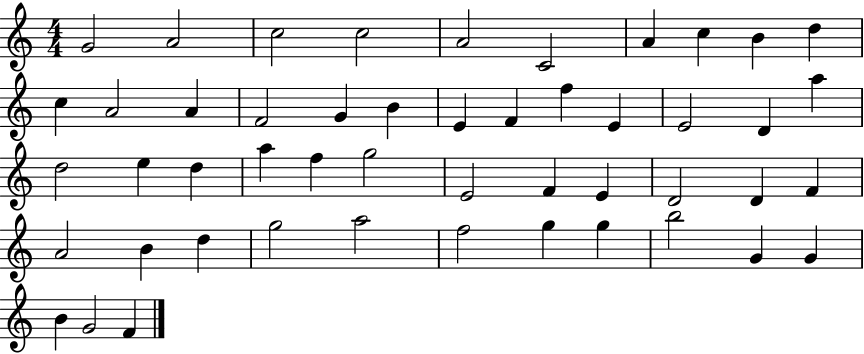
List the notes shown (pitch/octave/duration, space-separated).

G4/h A4/h C5/h C5/h A4/h C4/h A4/q C5/q B4/q D5/q C5/q A4/h A4/q F4/h G4/q B4/q E4/q F4/q F5/q E4/q E4/h D4/q A5/q D5/h E5/q D5/q A5/q F5/q G5/h E4/h F4/q E4/q D4/h D4/q F4/q A4/h B4/q D5/q G5/h A5/h F5/h G5/q G5/q B5/h G4/q G4/q B4/q G4/h F4/q